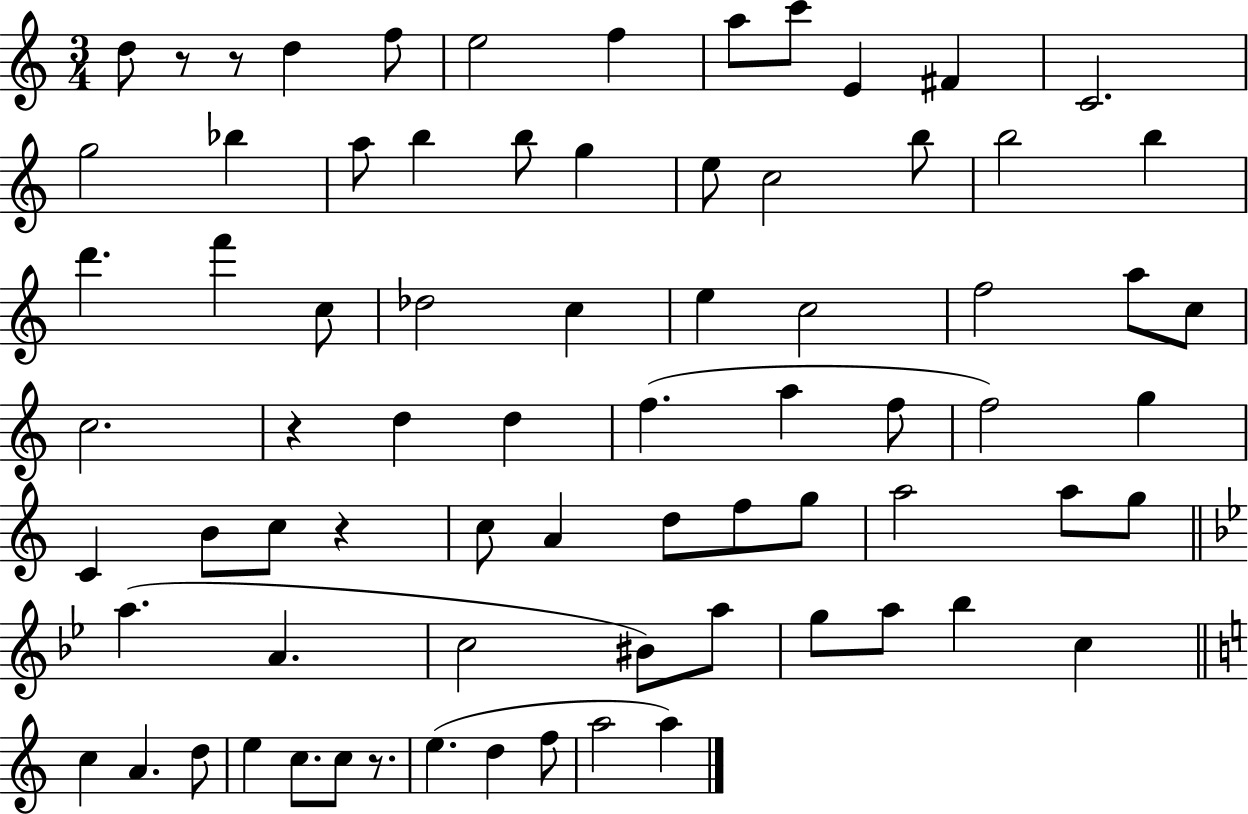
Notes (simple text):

D5/e R/e R/e D5/q F5/e E5/h F5/q A5/e C6/e E4/q F#4/q C4/h. G5/h Bb5/q A5/e B5/q B5/e G5/q E5/e C5/h B5/e B5/h B5/q D6/q. F6/q C5/e Db5/h C5/q E5/q C5/h F5/h A5/e C5/e C5/h. R/q D5/q D5/q F5/q. A5/q F5/e F5/h G5/q C4/q B4/e C5/e R/q C5/e A4/q D5/e F5/e G5/e A5/h A5/e G5/e A5/q. A4/q. C5/h B#4/e A5/e G5/e A5/e Bb5/q C5/q C5/q A4/q. D5/e E5/q C5/e. C5/e R/e. E5/q. D5/q F5/e A5/h A5/q